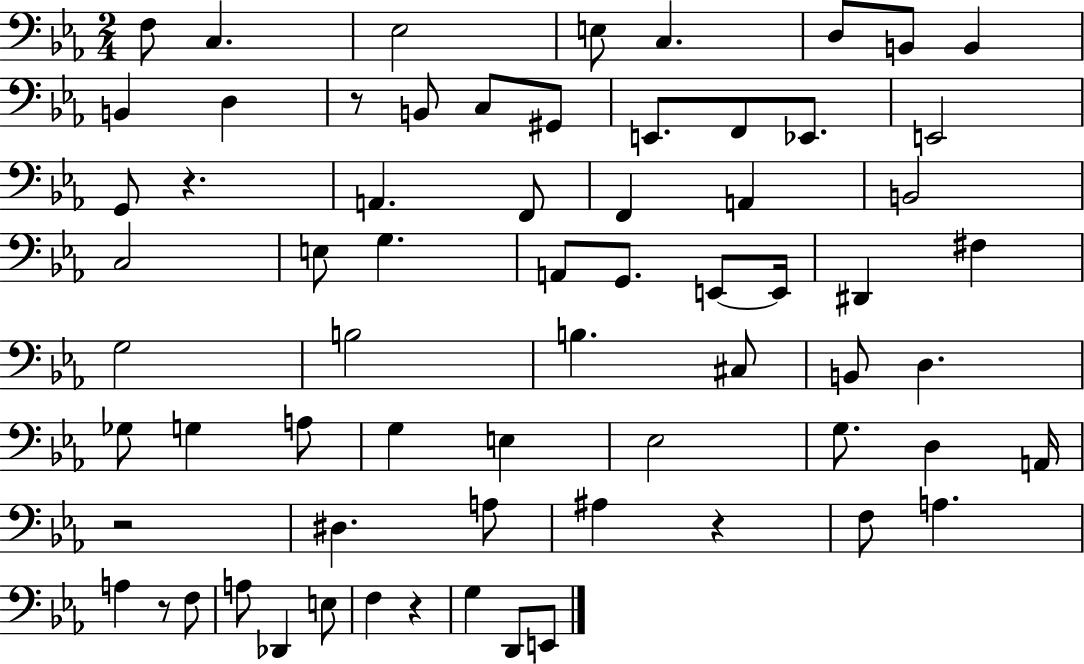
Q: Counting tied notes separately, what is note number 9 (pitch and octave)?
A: B2